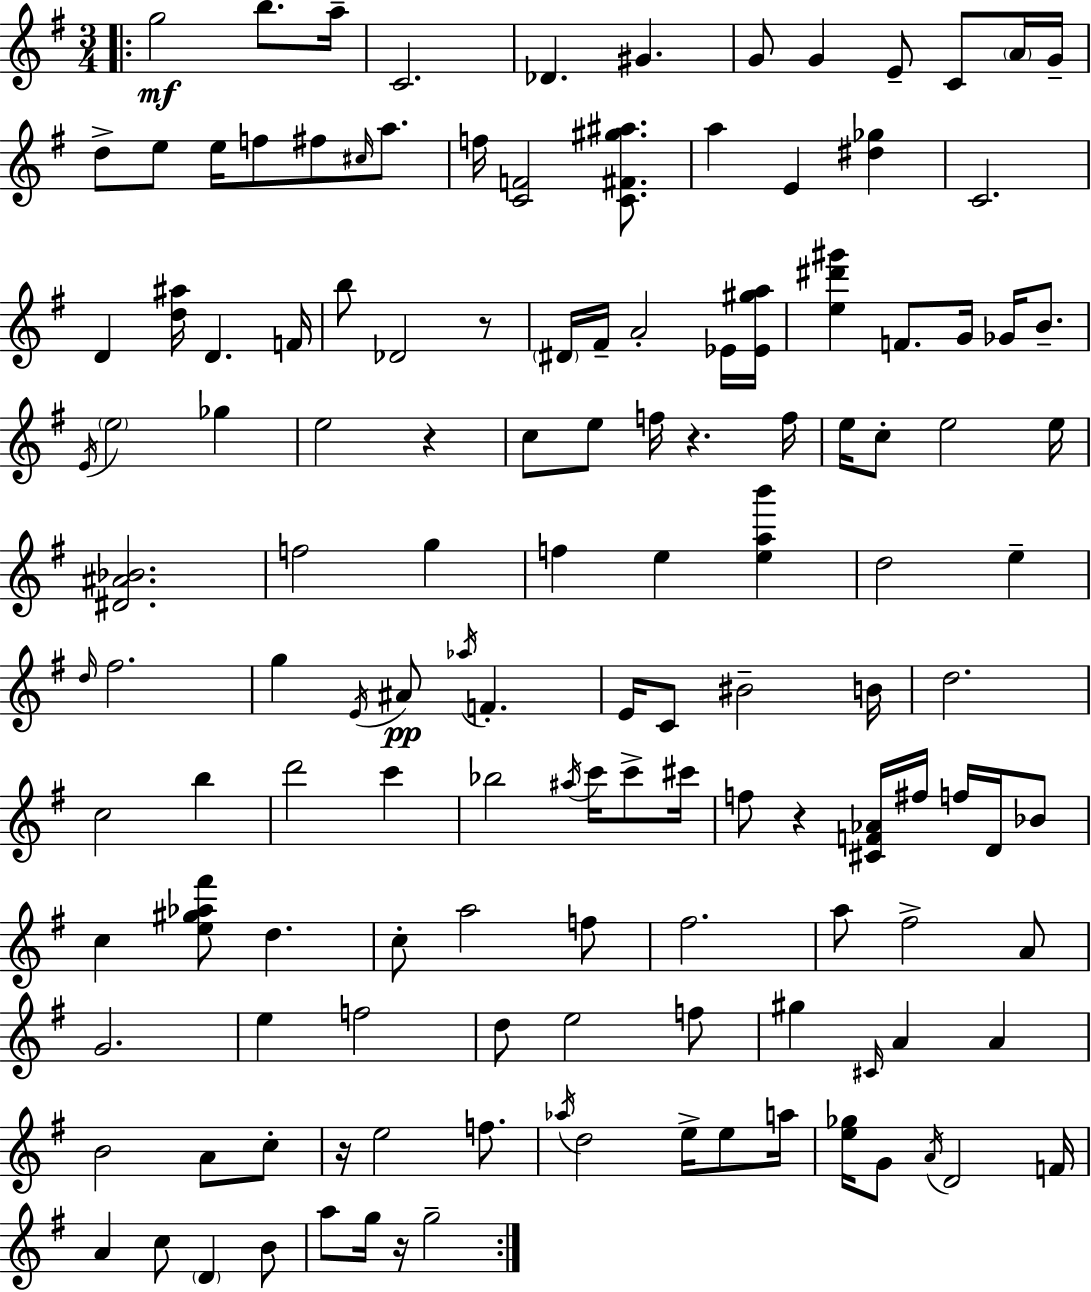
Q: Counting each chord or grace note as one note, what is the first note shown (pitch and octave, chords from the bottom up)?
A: G5